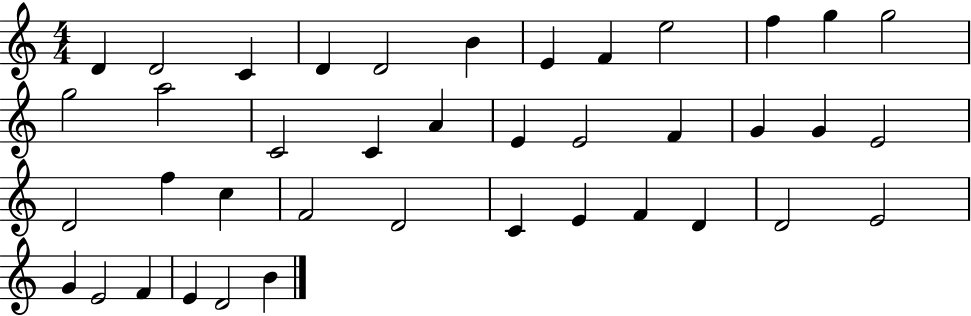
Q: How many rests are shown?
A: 0